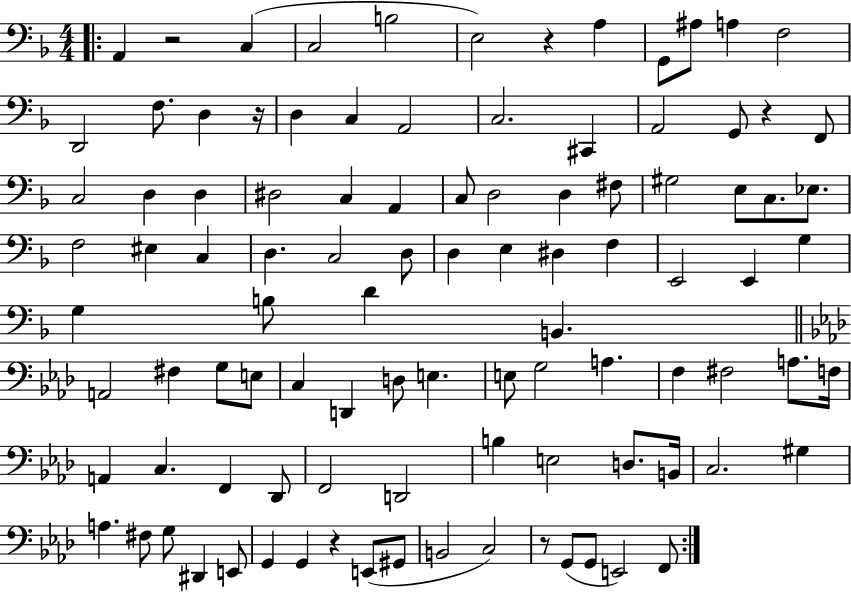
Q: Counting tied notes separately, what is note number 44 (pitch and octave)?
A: D#3